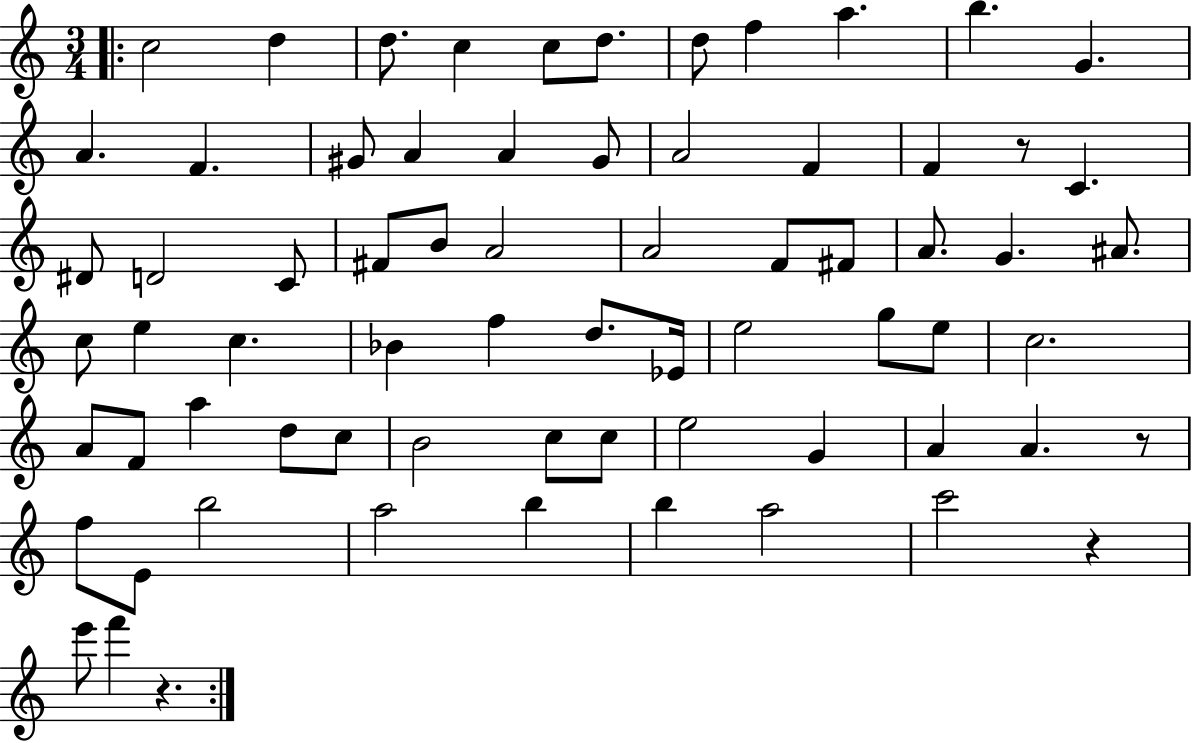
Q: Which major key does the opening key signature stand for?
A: C major